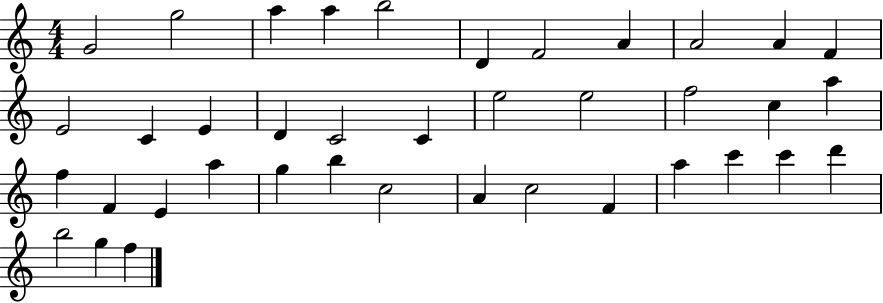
G4/h G5/h A5/q A5/q B5/h D4/q F4/h A4/q A4/h A4/q F4/q E4/h C4/q E4/q D4/q C4/h C4/q E5/h E5/h F5/h C5/q A5/q F5/q F4/q E4/q A5/q G5/q B5/q C5/h A4/q C5/h F4/q A5/q C6/q C6/q D6/q B5/h G5/q F5/q